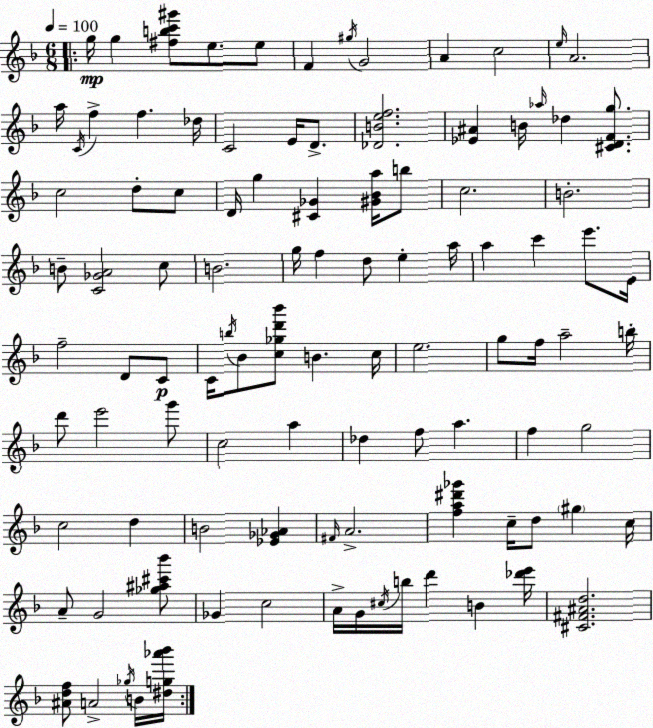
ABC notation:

X:1
T:
M:6/8
L:1/8
Q:1/4=100
K:Dm
|: !mp!g/2 g2 [^f=bc'^g'] e3/2 e | F2 {/^g/2} =G4 | A2 c4 | {e/2} A6 |
a/2 {/C/2} !accent!f2 f3 _d/2 | C4 E/2 !accent!D3/2 | [_D=Bef]6 | [_E^A]2 =B/2 {_a/2} _d2 [^C=DFg]3/2 |
c4 .d c | D/2 g2 [^C_G]2 [^GBa]/2 =b | c6 | .=B6 |
!tenuto!=B [C_GA]4 c | =B6 | g/2 f2 d .e2 a/2 | a2 c'2 e'3/2 E/2 |
!tenuto!f4 D !p!C | C/2 {/=b/2} _B [c_gd'_b'] =B3 c/2 | e6 | g f/2 !tenuto!a4 .=b/2 |
d' e'4 g' | c4 a2 | _d2 f a3 | f2 g4 |
c4 d2 | =B4 [_E_G_A]2 | {^F/2} !accent!A6 | [fa^d'_g']2 !tenuto!c/2 =d ^g2 c/2 |
!tenuto!A G4 [_g^a^c'b'] | _G2 c4 | !accent!A/2 G/2 {/^c/2} =b/2 d'2 =B2 [_d'e']/2 | [^C^F^Ad]6 |
[^Adf] !accent!=A4 {/_g/2} =B/2 [^d=g_a'_b']/2 :|